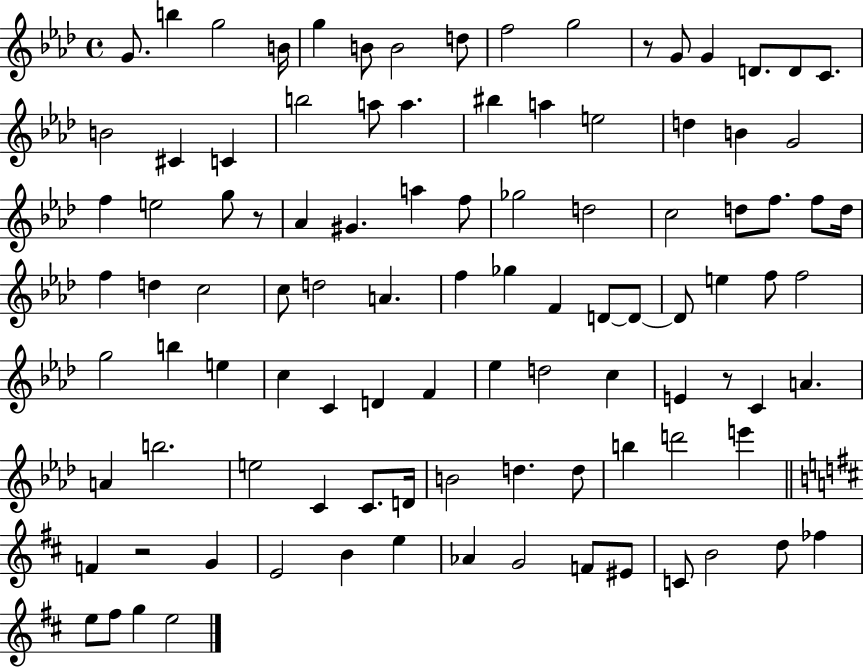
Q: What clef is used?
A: treble